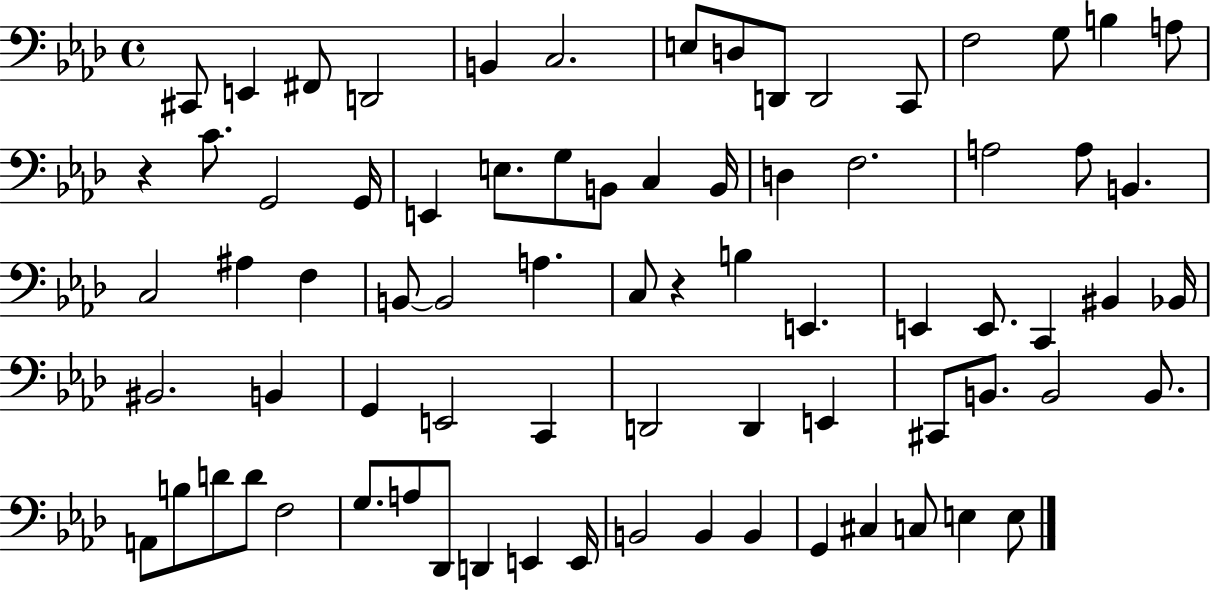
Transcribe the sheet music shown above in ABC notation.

X:1
T:
M:C
L:1/8
K:Ab clef=bass
^C,, =E,,2 ^F,, =D,,4 | =B,,2 C,6 | =E, =D, =D,, =D,,4 C,, | F,4 G, =B,2 =A, |
z2 C3/2 G,,4 G,,/2 | =E,,2 =E,3/2 G, =B,, C,2 =B,,/2 | =D,2 F,6 | =A,4 =A, =B,,3 |
C,4 ^A,2 F,2 | =B,,- =B,,4 =A,3 | C, z2 =B,2 =E,,3 | =E,,2 =E,,3/2 C,,2 ^B,,2 _B,,/2 |
^B,,6 =B,,2 | G,,2 =E,,4 C,,2 | =D,,4 =D,,2 =E,,2 | ^C,, =B,,3/2 =B,,4 =B,,3/2 |
=A,, =B, =D =D F,4 | G,3/2 =A, D,, =D,,2 =E,,2 =E,,/2 | =B,,4 =B,,2 =B,,2 | G,,2 ^C,2 =C, =E,2 =E, |]